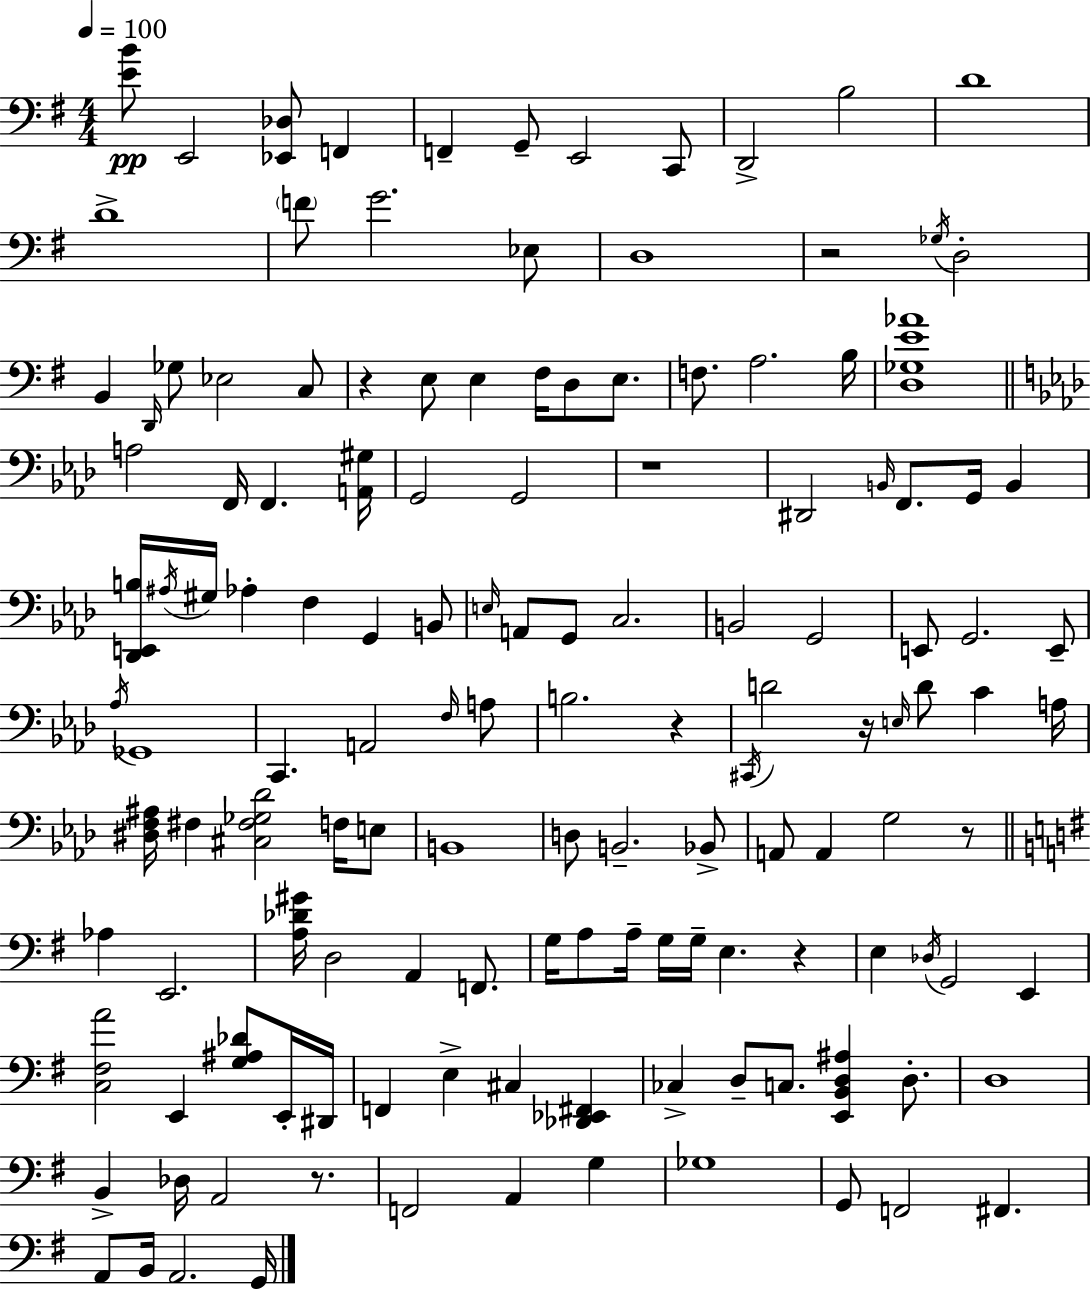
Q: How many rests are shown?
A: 8